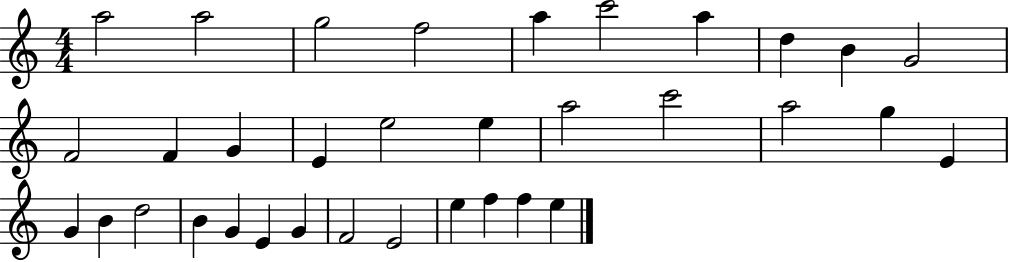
X:1
T:
M:4/4
L:1/8
K:C
a4 a4 | g4 f4 | a2 c'4 a2 | d2 B2 G4 |
F4 F2 G2 | E2 e4 e2 | a4 c'4 | a4 g2 E2 |
G2 B2 d4 | B2 G2 E2 G2 | F4 E4 | e2 f2 f2 e2 |]